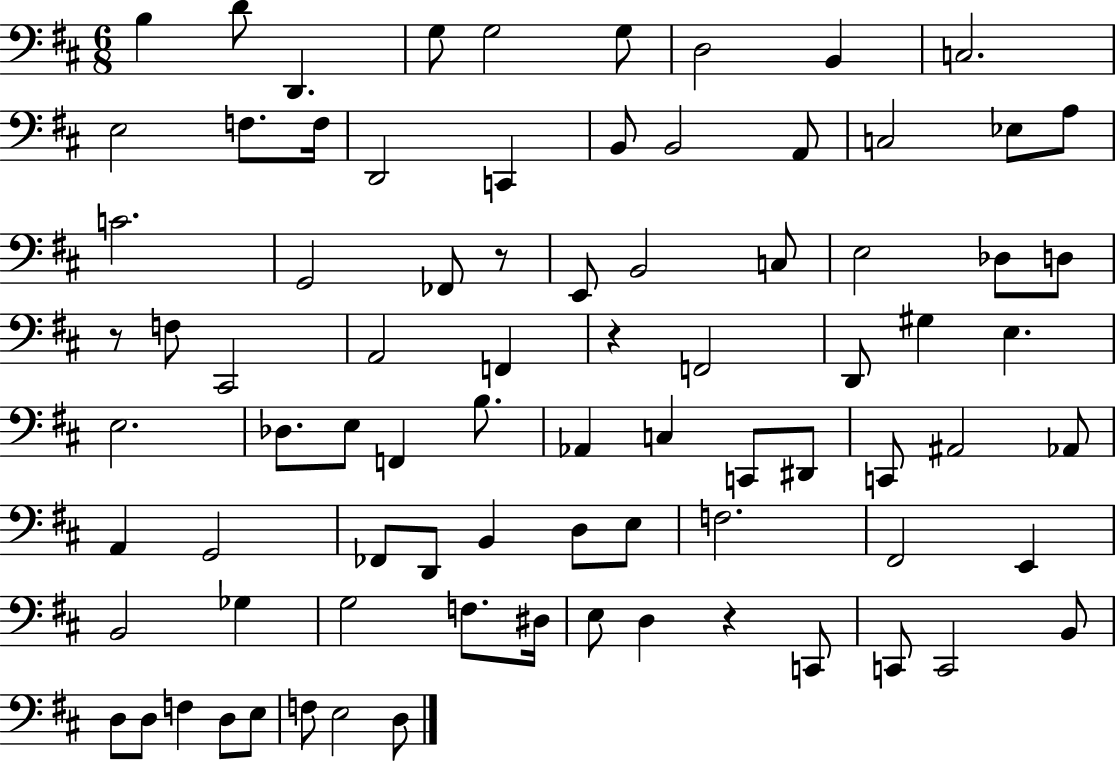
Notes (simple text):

B3/q D4/e D2/q. G3/e G3/h G3/e D3/h B2/q C3/h. E3/h F3/e. F3/s D2/h C2/q B2/e B2/h A2/e C3/h Eb3/e A3/e C4/h. G2/h Fb2/e R/e E2/e B2/h C3/e E3/h Db3/e D3/e R/e F3/e C#2/h A2/h F2/q R/q F2/h D2/e G#3/q E3/q. E3/h. Db3/e. E3/e F2/q B3/e. Ab2/q C3/q C2/e D#2/e C2/e A#2/h Ab2/e A2/q G2/h Fb2/e D2/e B2/q D3/e E3/e F3/h. F#2/h E2/q B2/h Gb3/q G3/h F3/e. D#3/s E3/e D3/q R/q C2/e C2/e C2/h B2/e D3/e D3/e F3/q D3/e E3/e F3/e E3/h D3/e